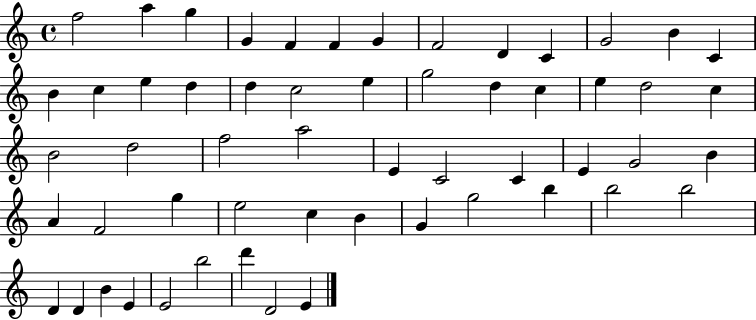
{
  \clef treble
  \time 4/4
  \defaultTimeSignature
  \key c \major
  f''2 a''4 g''4 | g'4 f'4 f'4 g'4 | f'2 d'4 c'4 | g'2 b'4 c'4 | \break b'4 c''4 e''4 d''4 | d''4 c''2 e''4 | g''2 d''4 c''4 | e''4 d''2 c''4 | \break b'2 d''2 | f''2 a''2 | e'4 c'2 c'4 | e'4 g'2 b'4 | \break a'4 f'2 g''4 | e''2 c''4 b'4 | g'4 g''2 b''4 | b''2 b''2 | \break d'4 d'4 b'4 e'4 | e'2 b''2 | d'''4 d'2 e'4 | \bar "|."
}